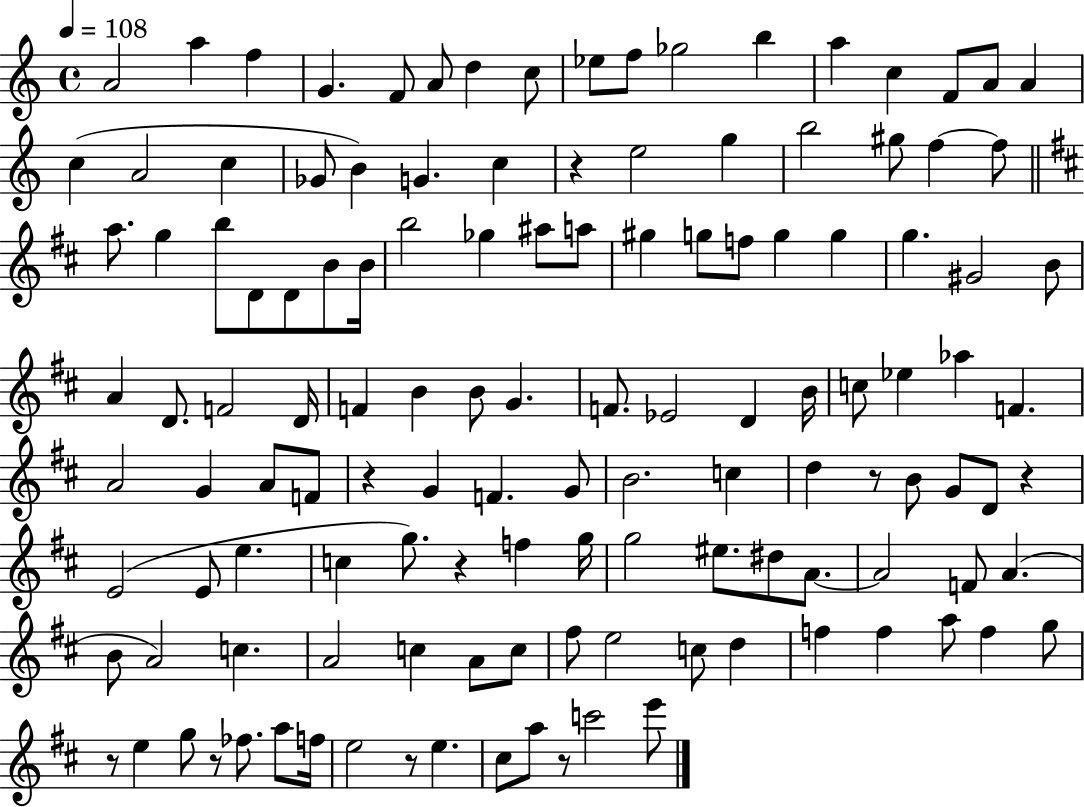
A4/h A5/q F5/q G4/q. F4/e A4/e D5/q C5/e Eb5/e F5/e Gb5/h B5/q A5/q C5/q F4/e A4/e A4/q C5/q A4/h C5/q Gb4/e B4/q G4/q. C5/q R/q E5/h G5/q B5/h G#5/e F5/q F5/e A5/e. G5/q B5/e D4/e D4/e B4/e B4/s B5/h Gb5/q A#5/e A5/e G#5/q G5/e F5/e G5/q G5/q G5/q. G#4/h B4/e A4/q D4/e. F4/h D4/s F4/q B4/q B4/e G4/q. F4/e. Eb4/h D4/q B4/s C5/e Eb5/q Ab5/q F4/q. A4/h G4/q A4/e F4/e R/q G4/q F4/q. G4/e B4/h. C5/q D5/q R/e B4/e G4/e D4/e R/q E4/h E4/e E5/q. C5/q G5/e. R/q F5/q G5/s G5/h E#5/e. D#5/e A4/e. A4/h F4/e A4/q. B4/e A4/h C5/q. A4/h C5/q A4/e C5/e F#5/e E5/h C5/e D5/q F5/q F5/q A5/e F5/q G5/e R/e E5/q G5/e R/e Fb5/e. A5/e F5/s E5/h R/e E5/q. C#5/e A5/e R/e C6/h E6/e